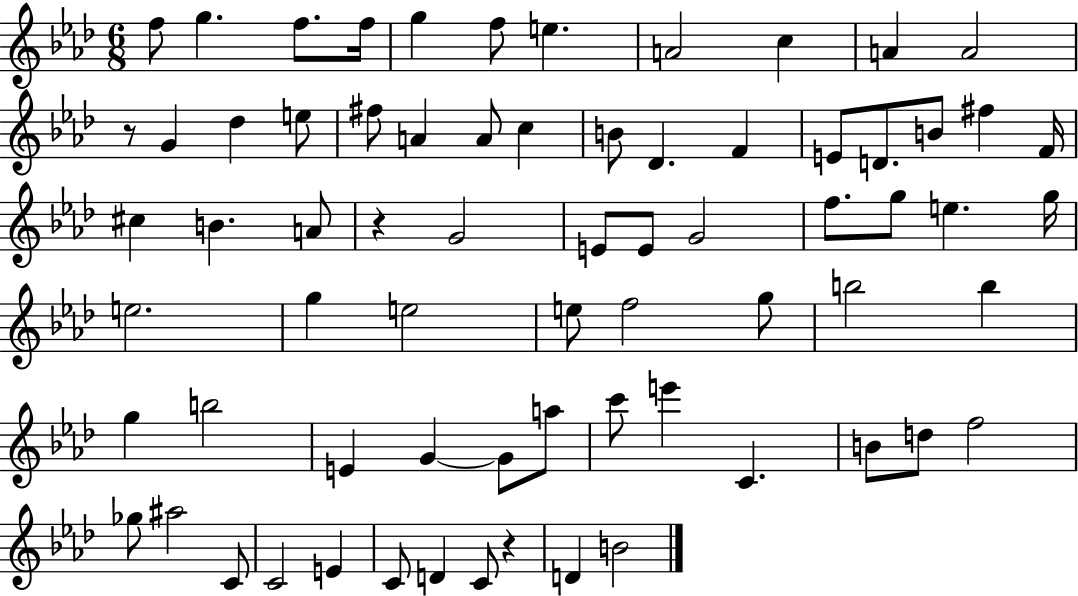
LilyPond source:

{
  \clef treble
  \numericTimeSignature
  \time 6/8
  \key aes \major
  f''8 g''4. f''8. f''16 | g''4 f''8 e''4. | a'2 c''4 | a'4 a'2 | \break r8 g'4 des''4 e''8 | fis''8 a'4 a'8 c''4 | b'8 des'4. f'4 | e'8 d'8. b'8 fis''4 f'16 | \break cis''4 b'4. a'8 | r4 g'2 | e'8 e'8 g'2 | f''8. g''8 e''4. g''16 | \break e''2. | g''4 e''2 | e''8 f''2 g''8 | b''2 b''4 | \break g''4 b''2 | e'4 g'4~ g'8 a''8 | c'''8 e'''4 c'4. | b'8 d''8 f''2 | \break ges''8 ais''2 c'8 | c'2 e'4 | c'8 d'4 c'8 r4 | d'4 b'2 | \break \bar "|."
}